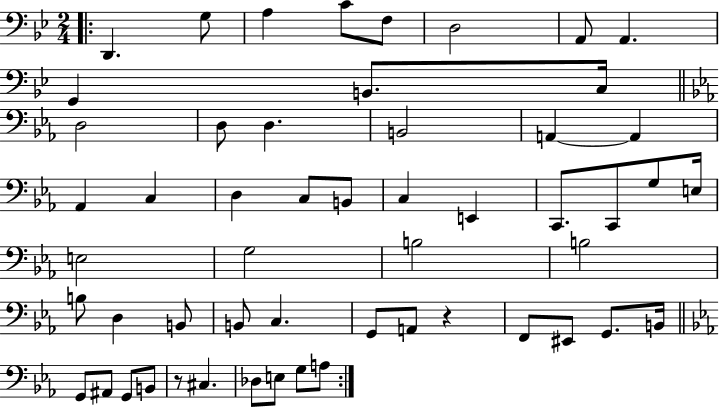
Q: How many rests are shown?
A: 2